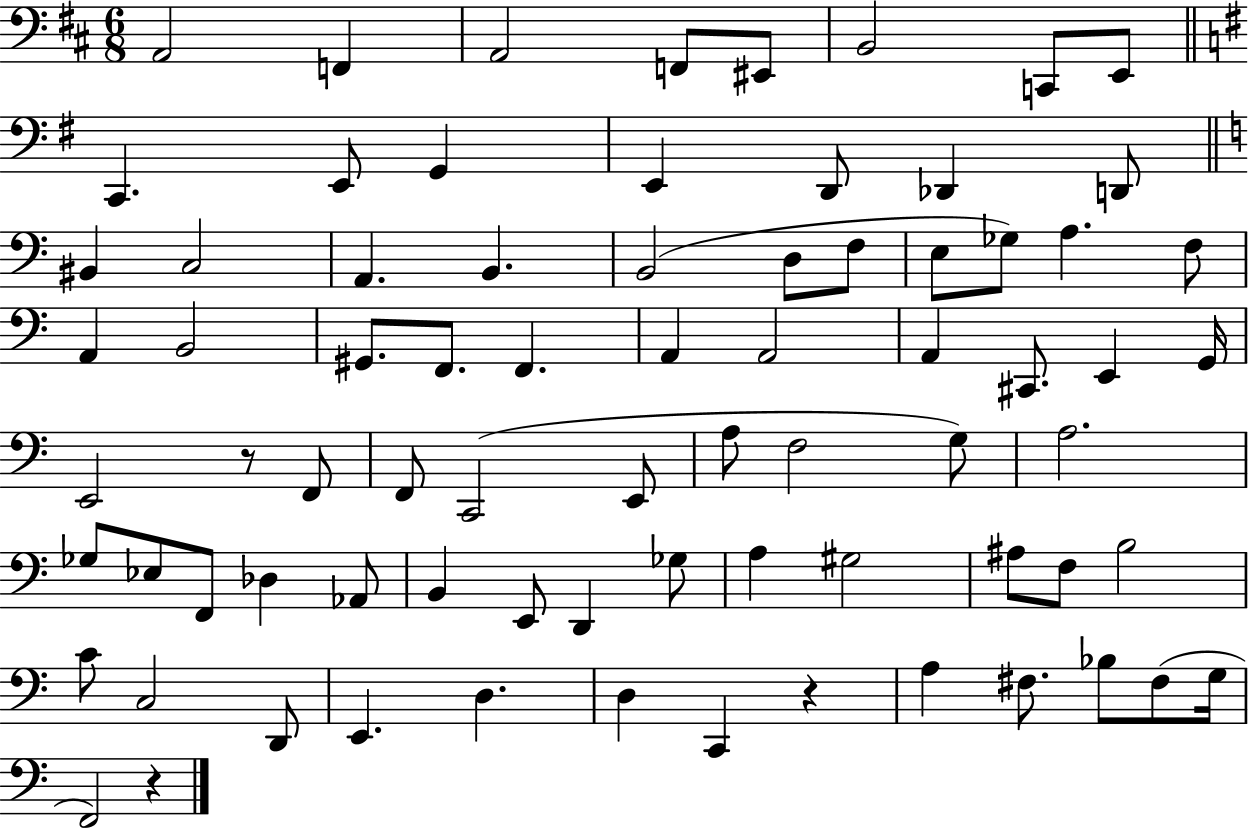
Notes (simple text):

A2/h F2/q A2/h F2/e E#2/e B2/h C2/e E2/e C2/q. E2/e G2/q E2/q D2/e Db2/q D2/e B#2/q C3/h A2/q. B2/q. B2/h D3/e F3/e E3/e Gb3/e A3/q. F3/e A2/q B2/h G#2/e. F2/e. F2/q. A2/q A2/h A2/q C#2/e. E2/q G2/s E2/h R/e F2/e F2/e C2/h E2/e A3/e F3/h G3/e A3/h. Gb3/e Eb3/e F2/e Db3/q Ab2/e B2/q E2/e D2/q Gb3/e A3/q G#3/h A#3/e F3/e B3/h C4/e C3/h D2/e E2/q. D3/q. D3/q C2/q R/q A3/q F#3/e. Bb3/e F#3/e G3/s F2/h R/q